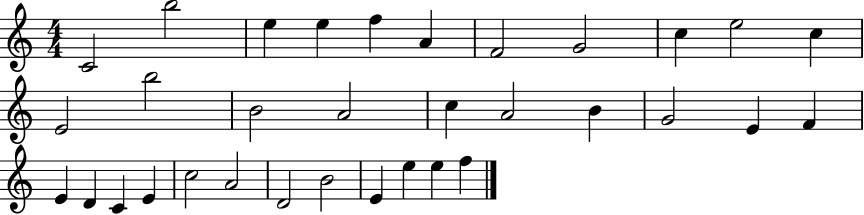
{
  \clef treble
  \numericTimeSignature
  \time 4/4
  \key c \major
  c'2 b''2 | e''4 e''4 f''4 a'4 | f'2 g'2 | c''4 e''2 c''4 | \break e'2 b''2 | b'2 a'2 | c''4 a'2 b'4 | g'2 e'4 f'4 | \break e'4 d'4 c'4 e'4 | c''2 a'2 | d'2 b'2 | e'4 e''4 e''4 f''4 | \break \bar "|."
}